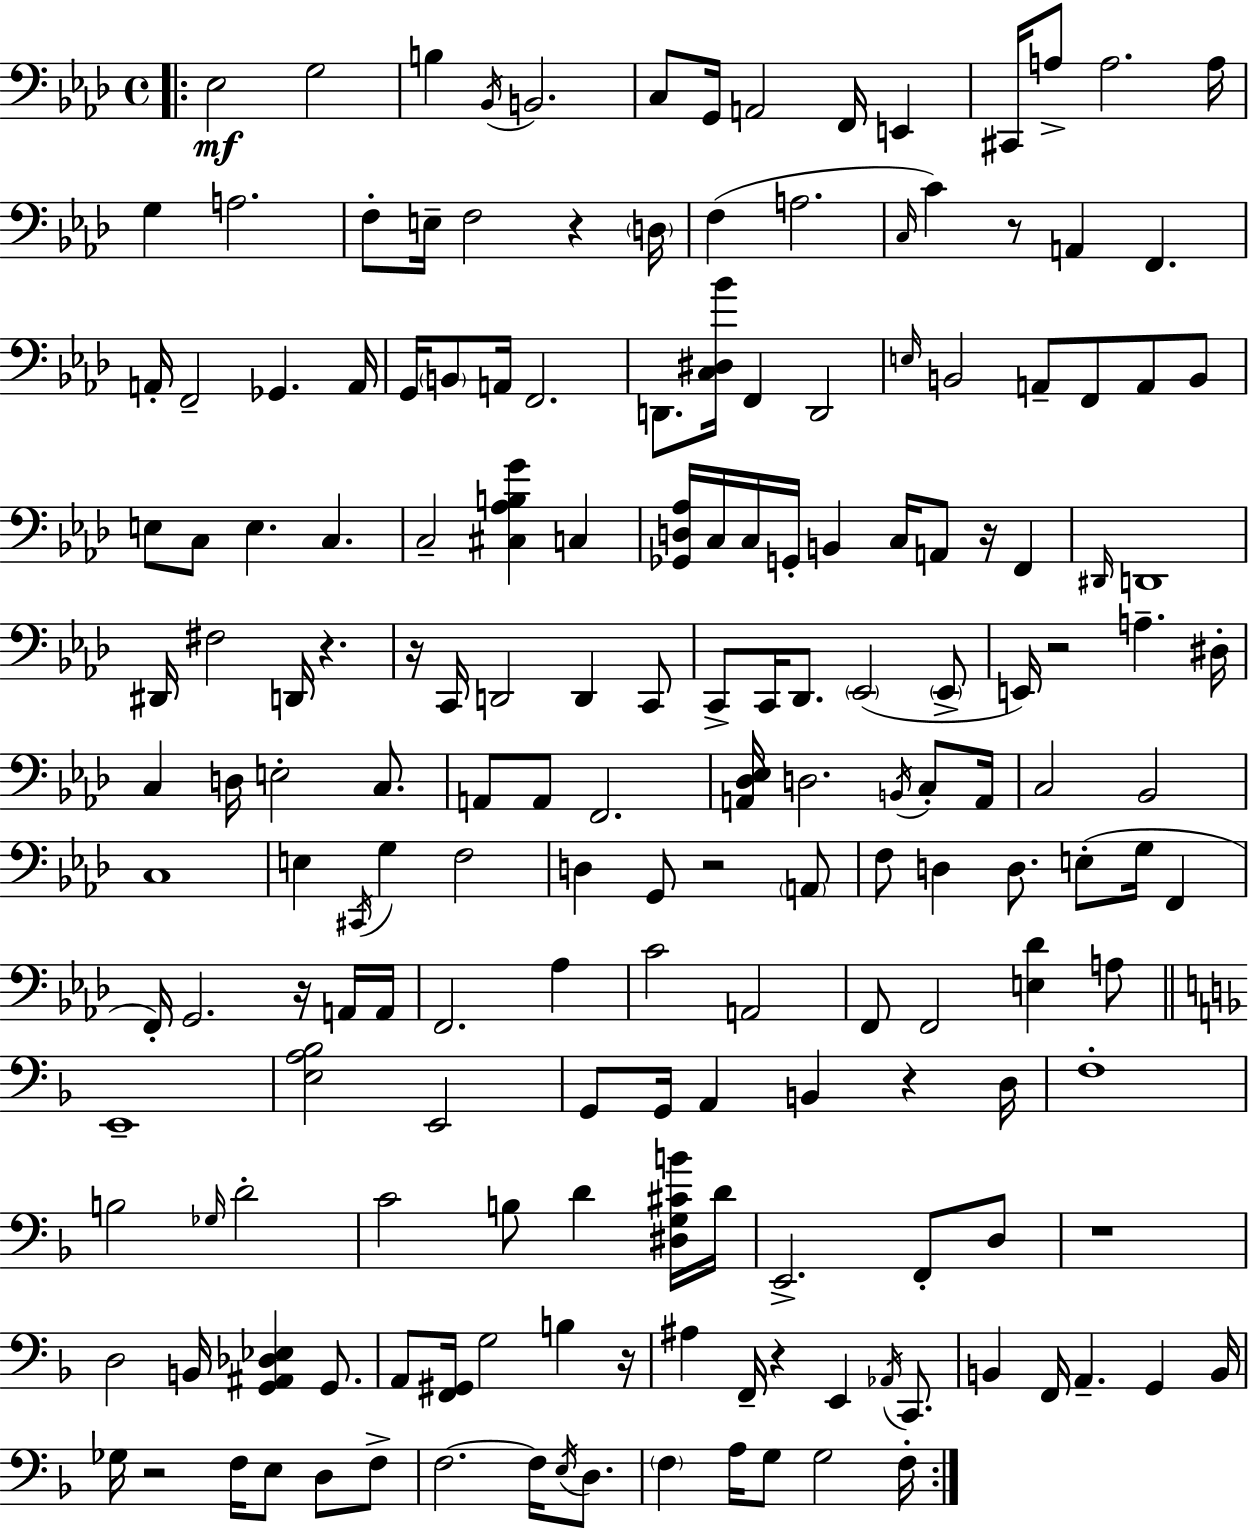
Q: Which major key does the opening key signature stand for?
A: Ab major